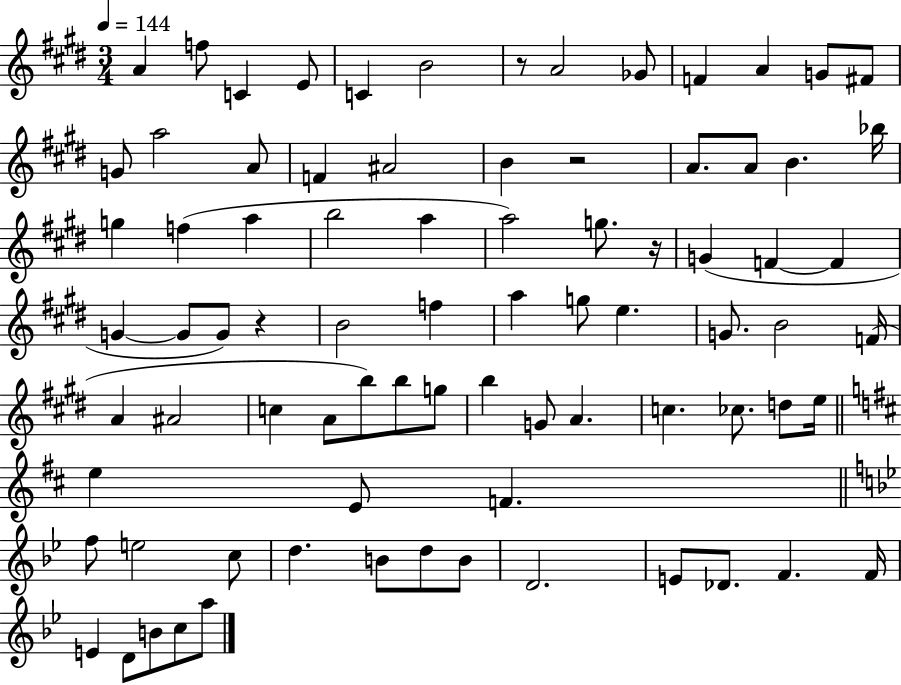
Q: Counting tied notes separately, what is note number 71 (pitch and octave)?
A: F4